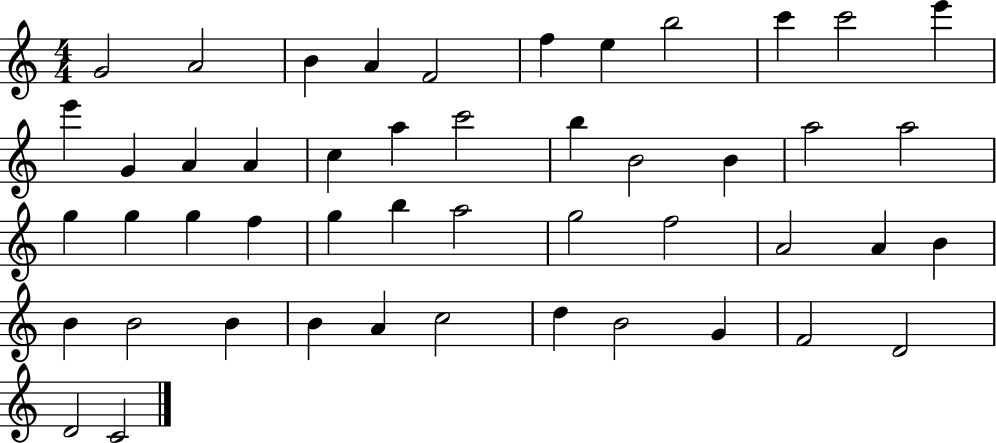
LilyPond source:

{
  \clef treble
  \numericTimeSignature
  \time 4/4
  \key c \major
  g'2 a'2 | b'4 a'4 f'2 | f''4 e''4 b''2 | c'''4 c'''2 e'''4 | \break e'''4 g'4 a'4 a'4 | c''4 a''4 c'''2 | b''4 b'2 b'4 | a''2 a''2 | \break g''4 g''4 g''4 f''4 | g''4 b''4 a''2 | g''2 f''2 | a'2 a'4 b'4 | \break b'4 b'2 b'4 | b'4 a'4 c''2 | d''4 b'2 g'4 | f'2 d'2 | \break d'2 c'2 | \bar "|."
}